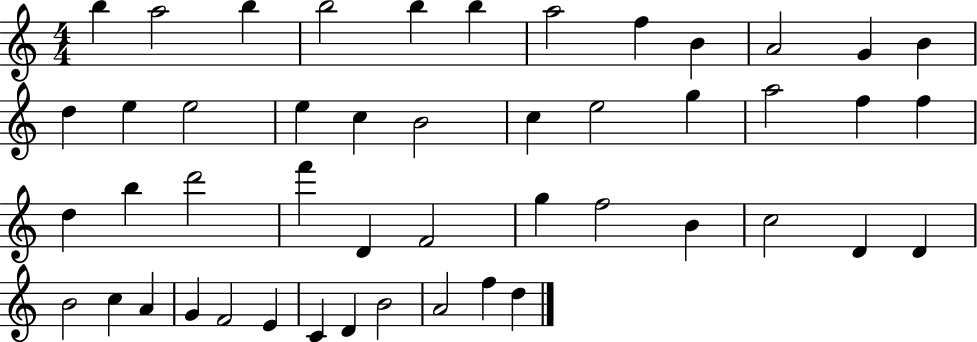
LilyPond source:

{
  \clef treble
  \numericTimeSignature
  \time 4/4
  \key c \major
  b''4 a''2 b''4 | b''2 b''4 b''4 | a''2 f''4 b'4 | a'2 g'4 b'4 | \break d''4 e''4 e''2 | e''4 c''4 b'2 | c''4 e''2 g''4 | a''2 f''4 f''4 | \break d''4 b''4 d'''2 | f'''4 d'4 f'2 | g''4 f''2 b'4 | c''2 d'4 d'4 | \break b'2 c''4 a'4 | g'4 f'2 e'4 | c'4 d'4 b'2 | a'2 f''4 d''4 | \break \bar "|."
}